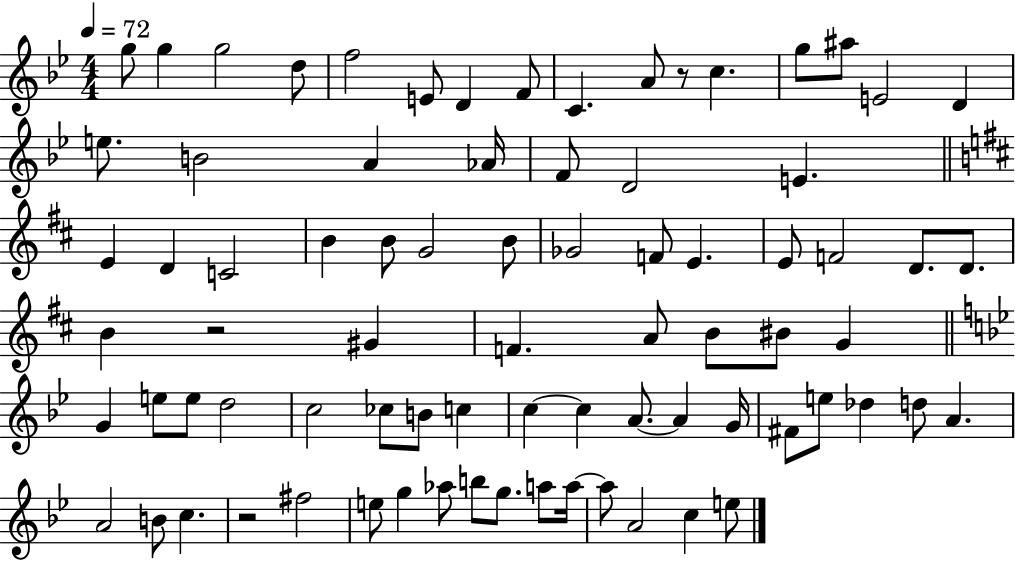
G5/e G5/q G5/h D5/e F5/h E4/e D4/q F4/e C4/q. A4/e R/e C5/q. G5/e A#5/e E4/h D4/q E5/e. B4/h A4/q Ab4/s F4/e D4/h E4/q. E4/q D4/q C4/h B4/q B4/e G4/h B4/e Gb4/h F4/e E4/q. E4/e F4/h D4/e. D4/e. B4/q R/h G#4/q F4/q. A4/e B4/e B#4/e G4/q G4/q E5/e E5/e D5/h C5/h Cb5/e B4/e C5/q C5/q C5/q A4/e. A4/q G4/s F#4/e E5/e Db5/q D5/e A4/q. A4/h B4/e C5/q. R/h F#5/h E5/e G5/q Ab5/e B5/e G5/e. A5/e A5/s A5/e A4/h C5/q E5/e